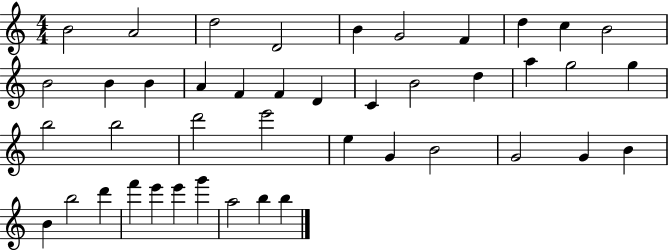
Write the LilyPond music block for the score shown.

{
  \clef treble
  \numericTimeSignature
  \time 4/4
  \key c \major
  b'2 a'2 | d''2 d'2 | b'4 g'2 f'4 | d''4 c''4 b'2 | \break b'2 b'4 b'4 | a'4 f'4 f'4 d'4 | c'4 b'2 d''4 | a''4 g''2 g''4 | \break b''2 b''2 | d'''2 e'''2 | e''4 g'4 b'2 | g'2 g'4 b'4 | \break b'4 b''2 d'''4 | f'''4 e'''4 e'''4 g'''4 | a''2 b''4 b''4 | \bar "|."
}